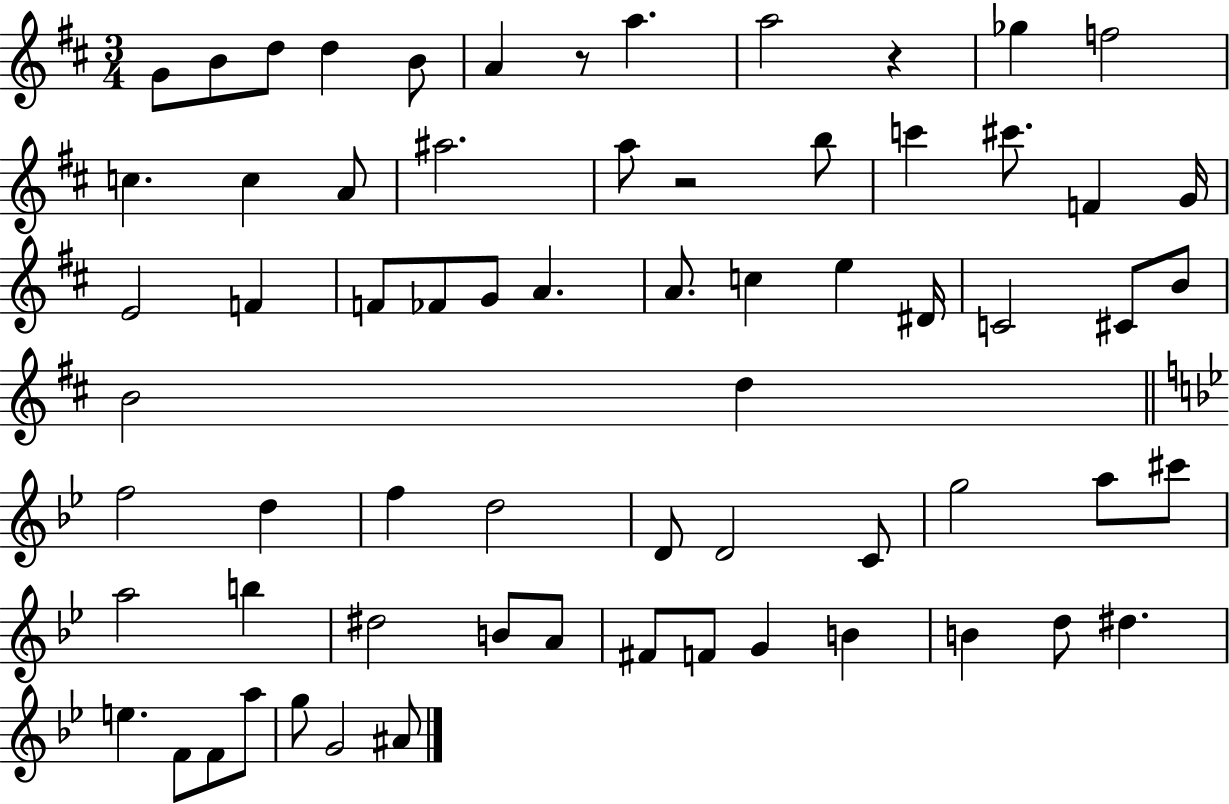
G4/e B4/e D5/e D5/q B4/e A4/q R/e A5/q. A5/h R/q Gb5/q F5/h C5/q. C5/q A4/e A#5/h. A5/e R/h B5/e C6/q C#6/e. F4/q G4/s E4/h F4/q F4/e Fb4/e G4/e A4/q. A4/e. C5/q E5/q D#4/s C4/h C#4/e B4/e B4/h D5/q F5/h D5/q F5/q D5/h D4/e D4/h C4/e G5/h A5/e C#6/e A5/h B5/q D#5/h B4/e A4/e F#4/e F4/e G4/q B4/q B4/q D5/e D#5/q. E5/q. F4/e F4/e A5/e G5/e G4/h A#4/e